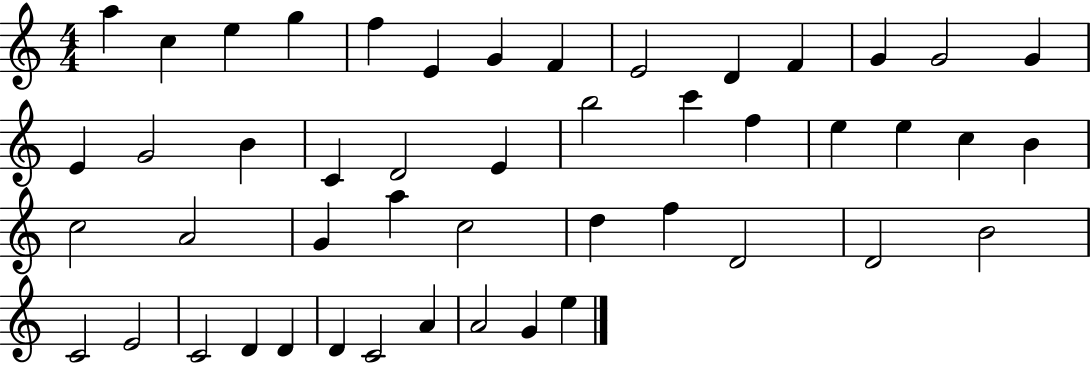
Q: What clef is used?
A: treble